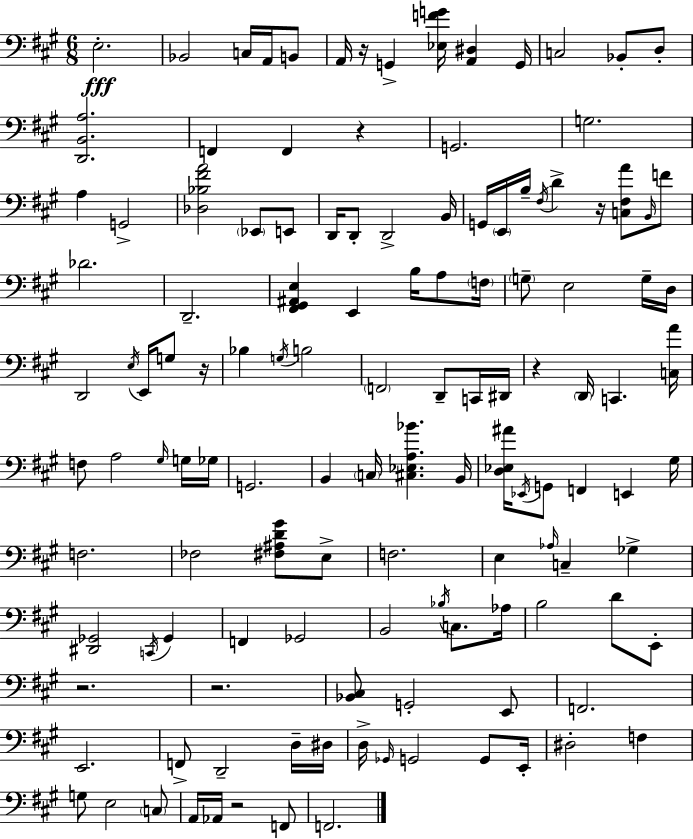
X:1
T:
M:6/8
L:1/8
K:A clef=bass
!fff!.E,6 | _B,,4 =C,/2 A,,/2 =B,, | A,,/2 z/2 !accent!=G,,2 [_E,=F=G]/2 [A,,^D,]2 =G,,/2 | =C,4 ._B,, .D, |
[D,,B,,A,]6 | =F,,2 =F,,2 z2 | =G,,6 | =G,6 |
A,2 !accent!=G,,4 | [_D,_B,FA]4 _E,, =E,, | D,,/2 .D,, !accent!D,,4 B,,/2 | =G,,/2 E,,/2 !tenuto!B,/2 {/F,/2} !accent!D2 z/2 [=C,F,A] {B,,/2} =F |
_D6 | !tenuto!D,,6 | [F,,G,,^A,,E,]2 E,,2 B,/2 =A, =F,/2 | !tenuto!=G, E,4 !tenuto!=G,/2 D,/2 |
D,,4 {/E,/2} E,,/2 =G, z/2 | _B,2 {/=G,/2} =B,4 | =F,,4 !tenuto!D,, =C,,/2 ^D,,/2 | z2 D,,/2 =C,,3 [=C,A]/2 |
=F, A,4 {G,/2} =G,/2 _G,/2 | =G,,6 | B,,2 =C,/2 [^C,_E,A,_B]3 =B,,/2 | [D,_E,^A]/2 {/_E,,/2} =G,, =F,,2 =E,,2 ^G,/2 |
=F,6 | _F,4 [^F,^A,DG] !accent!E, | =F,6 | E,2 {_A,/2} !tenuto!=C,2 !accent!_G,2 |
[^D,,_G,,]4 {/=C,,/2} _G,,2 | =F,,2 _G,,4 | B,,4 {/_B,/2} =C,3/2 _A,/2 | B,4 D .E,, |
z6 | z6 | [_B,,C,] .=G,,4 E,, | =F,,6 |
E,,6 | !accent!=F,, !tenuto!D,,4 !tenuto!D,/2 ^D,/2 | !accent!D,/2 {_G,,/2} =G,,4 =G,, .E,,/2 | .^D,4 =F,2 |
=G, E,4 =C, | A,,/2 _A,,/2 z4 =F,, | =F,,6 |]